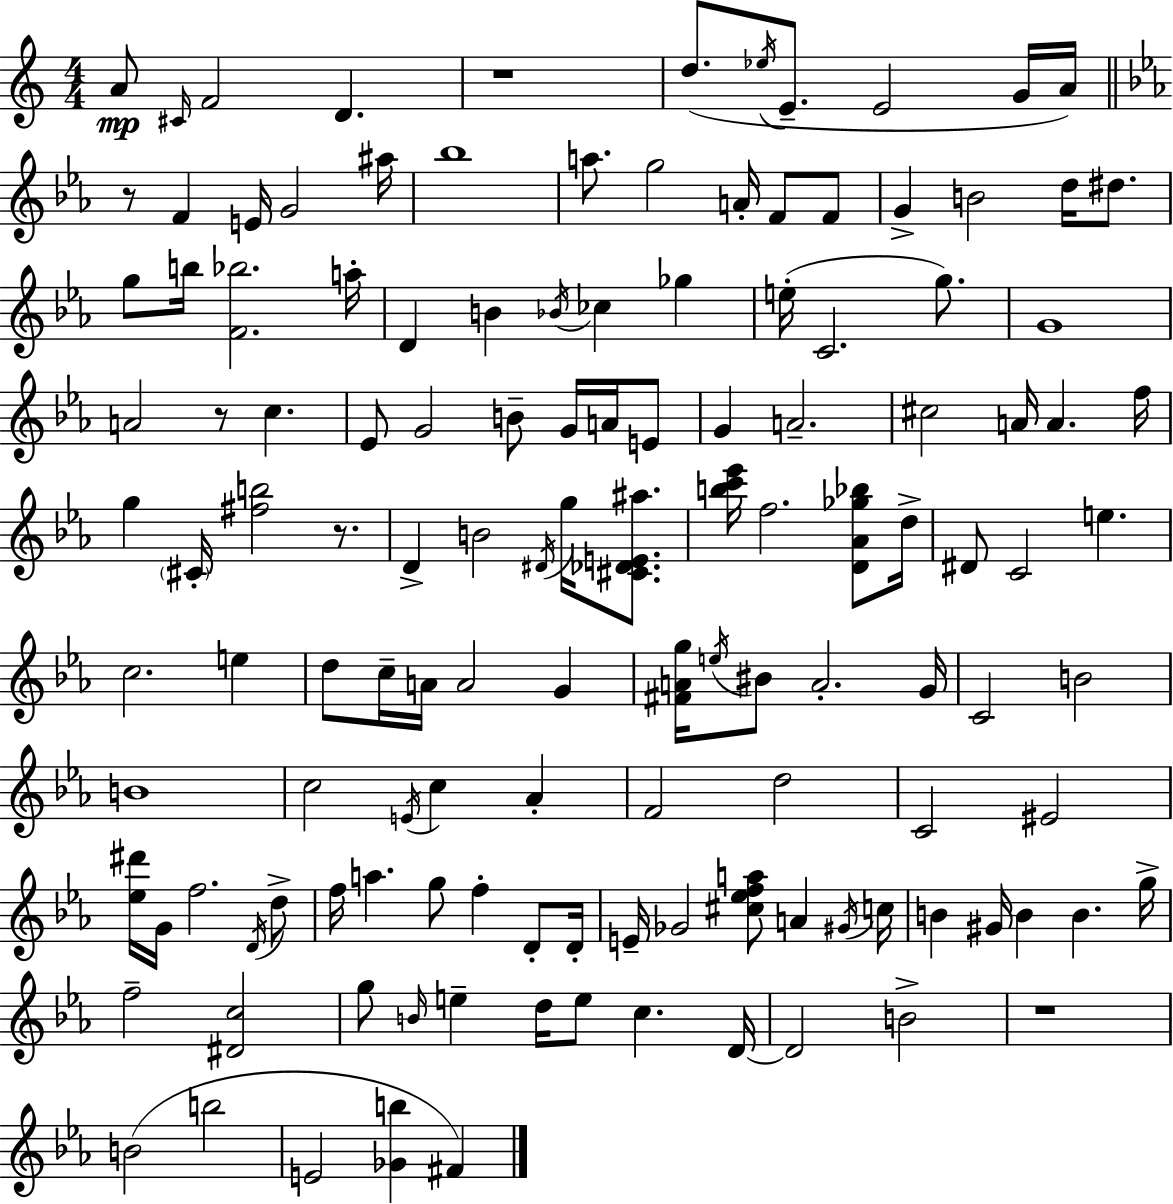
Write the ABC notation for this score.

X:1
T:
M:4/4
L:1/8
K:C
!mp!A {^C/2} F4 D3 | z8 | (d3/2 {/_e/2} !tenuto!=E3/2 =E4 G/2 A/2) ||
K:Cm
z F2 =E/2 G4 ^a/2 | b8 | =a3/2 g4 .=A/2 F F | !accent!G2 =B4 d/2 ^d3/2 |
g =b/2 [F_b]6 .=a/2 | D2 =B2 {/_B/2} _c2 _g2 | (.=e/2 C6 g3/2) | G8 |
=A4 z c3 | E G4 !tenuto!=B G/2 =A/2 =E | G2 !tenuto!=A6 | ^c4 =A/2 =A3 f/2 |
g2 .^C/2 [^f=b]4 z3/2 | !accent!D2 =B4 {/^D/2} g/2 [^C_D=E^a]3/2 | [=bc'e']/2 f6 [DA_g_b] !accent!d/2 | ^D C4 =e3 |
c6 =e2 | d !tenuto!c/2 =A/2 =A4 G2 | [^F=Ag]/2 {/=e/2} ^B .=A6 G/2 | C4 =B4 |
=B8 | c4 {/=E/2} c2 .A2 | F4 d4 | C4 ^E4 |
[e^d']/2 G/2 f6 {/=D/2} !accent!=d | f/2 =a3 g .f2 .D .D/2 | !tenuto!=E/2 _G4 [^c_ef=a] =A2 {/^G/2} =c/2 | =B2 ^G/2 =B2 =B3 !accent!=g/2 |
!tenuto!f4 [^Dc]4 | g {=B/2} !tenuto!=e2 d/2 =e c3 D/2- | D4 !accent!=B4 | z8 |
(=B4 =b4 | =E4 [_G=b]2 ^F2) |]